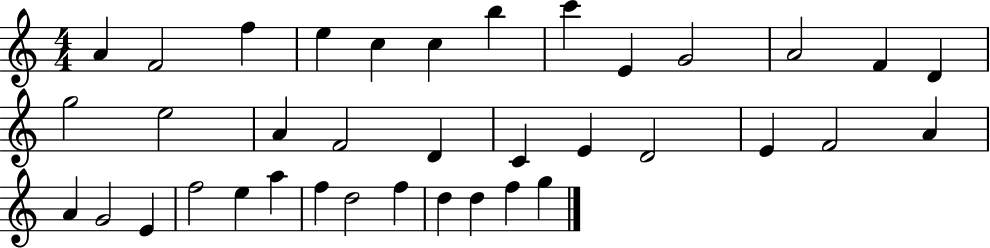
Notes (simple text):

A4/q F4/h F5/q E5/q C5/q C5/q B5/q C6/q E4/q G4/h A4/h F4/q D4/q G5/h E5/h A4/q F4/h D4/q C4/q E4/q D4/h E4/q F4/h A4/q A4/q G4/h E4/q F5/h E5/q A5/q F5/q D5/h F5/q D5/q D5/q F5/q G5/q